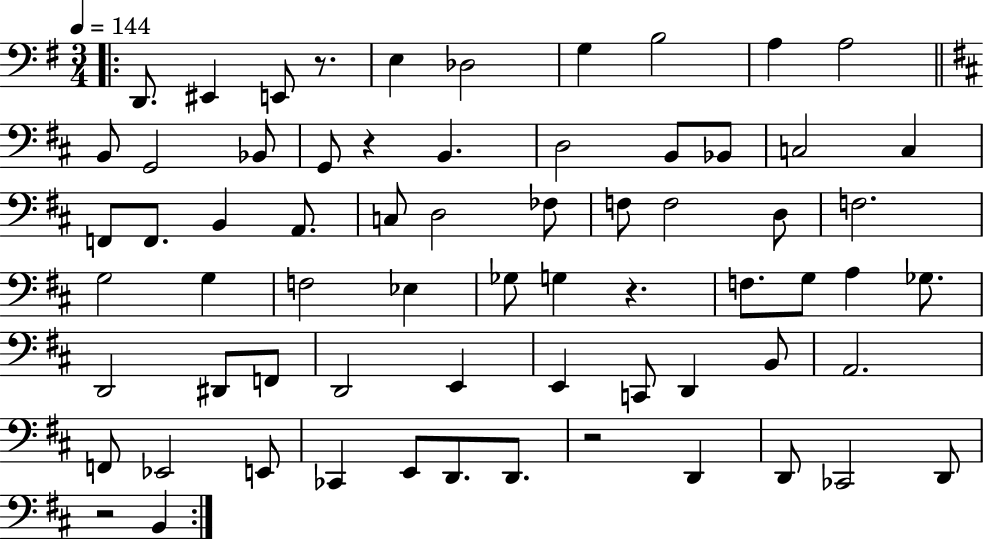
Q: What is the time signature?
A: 3/4